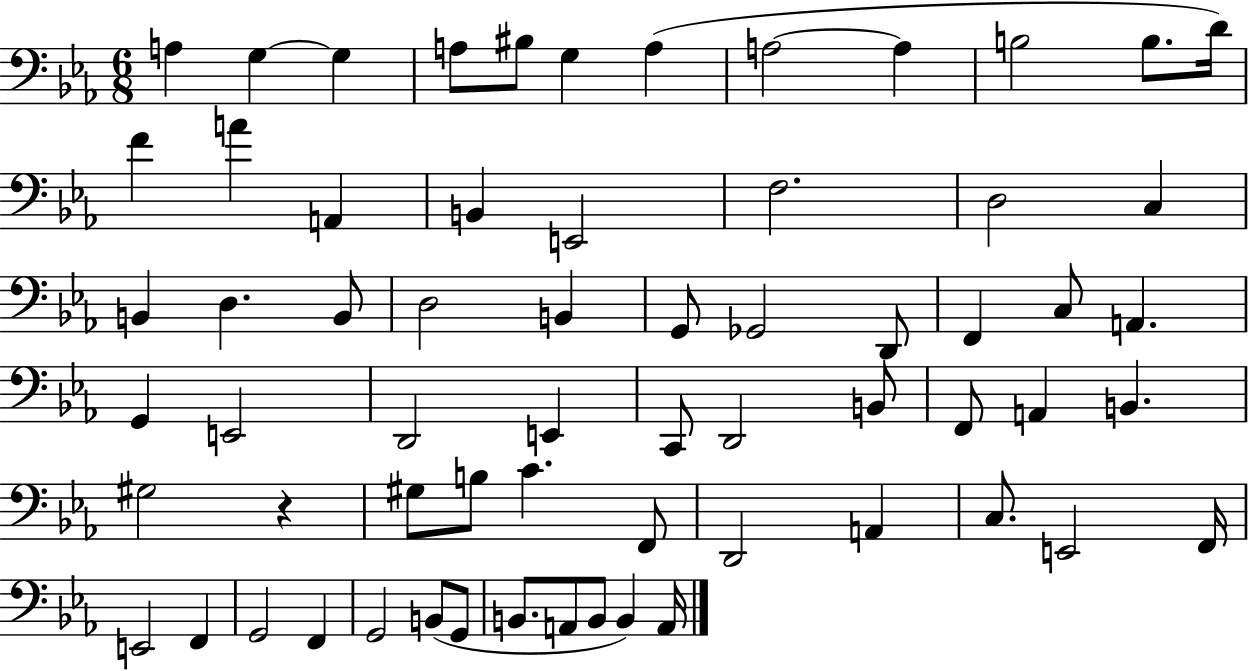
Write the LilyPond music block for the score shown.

{
  \clef bass
  \numericTimeSignature
  \time 6/8
  \key ees \major
  a4 g4~ g4 | a8 bis8 g4 a4( | a2~ a4 | b2 b8. d'16) | \break f'4 a'4 a,4 | b,4 e,2 | f2. | d2 c4 | \break b,4 d4. b,8 | d2 b,4 | g,8 ges,2 d,8 | f,4 c8 a,4. | \break g,4 e,2 | d,2 e,4 | c,8 d,2 b,8 | f,8 a,4 b,4. | \break gis2 r4 | gis8 b8 c'4. f,8 | d,2 a,4 | c8. e,2 f,16 | \break e,2 f,4 | g,2 f,4 | g,2 b,8( g,8 | b,8. a,8 b,8 b,4) a,16 | \break \bar "|."
}